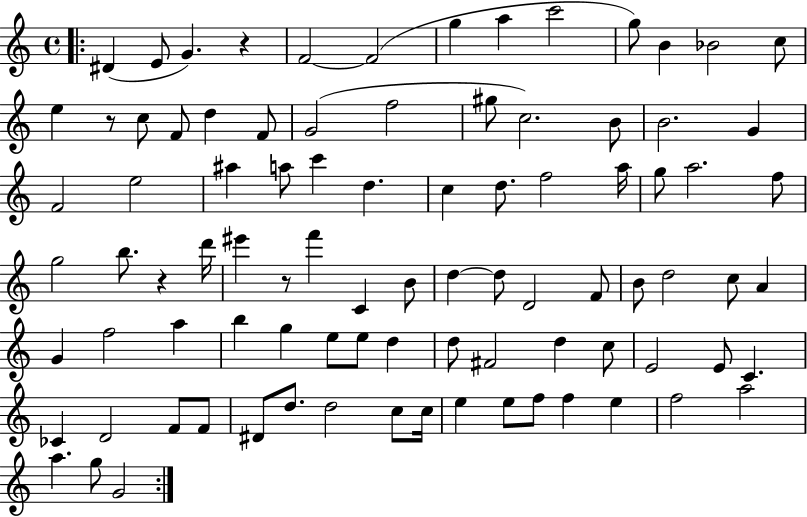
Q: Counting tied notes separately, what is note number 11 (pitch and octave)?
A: Bb4